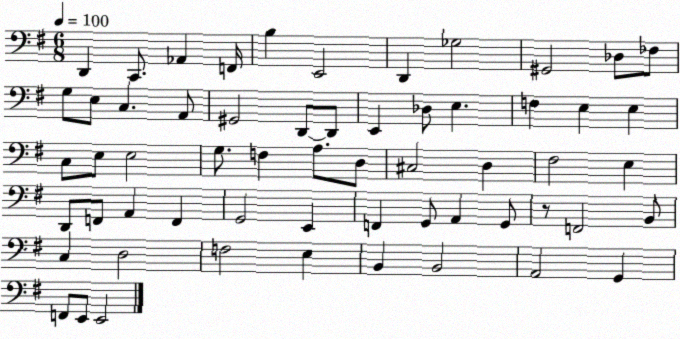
X:1
T:
M:6/8
L:1/8
Q:1/4=100
K:G clef=bass
D,,2 C,,3/2 _A,,2 =F,,/2 | B,2 E,,4 | D,,2 _G,4 | ^G,,4 _D, _F, |
G, E, C,3 A,, | ^G,,4 D,,- D,, | E,,2 _D, E,3 | =F,2 E,2 E,2 |
C, E, E,4 | G,3/2 =F,2 A,3/2 D, | ^C,4 D,2 | F,4 E,2 |
D,, =F,, A,,2 =F,,2 | G,,4 E,,2 | =F,,2 G,, A,,2 G,, | z =F,,4 B,, |
C,2 D,4 | =F,4 E,2 | B,,2 B,,4 | A,,4 G,,2 |
=F,, E,, E,,4 |]